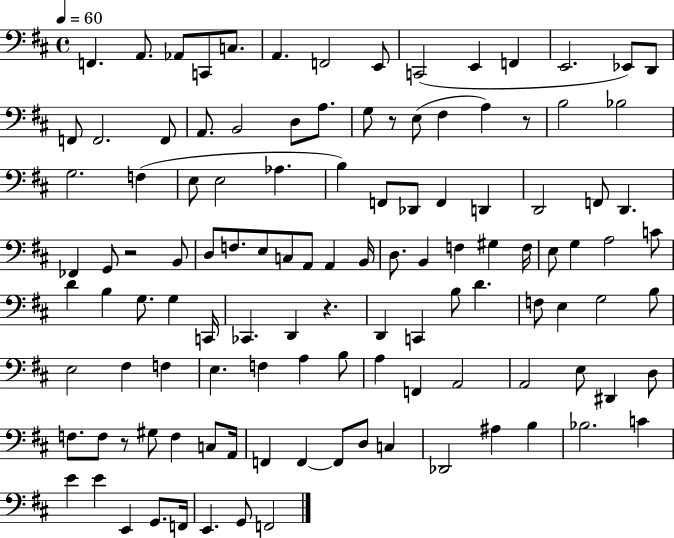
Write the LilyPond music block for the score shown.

{
  \clef bass
  \time 4/4
  \defaultTimeSignature
  \key d \major
  \tempo 4 = 60
  f,4. a,8. aes,8 c,8 c8. | a,4. f,2 e,8 | c,2( e,4 f,4 | e,2. ees,8) d,8 | \break f,8 f,2. f,8 | a,8. b,2 d8 a8. | g8 r8 e8( fis4 a4) r8 | b2 bes2 | \break g2. f4( | e8 e2 aes4. | b4) f,8 des,8 f,4 d,4 | d,2 f,8 d,4. | \break fes,4 g,8 r2 b,8 | d8 f8. e8 c8 a,8 a,4 b,16 | d8. b,4 f4 gis4 f16 | e8 g4 a2 c'8 | \break d'4 b4 g8. g4 c,16 | ces,4. d,4 r4. | d,4 c,4 b8 d'4. | f8 e4 g2 b8 | \break e2 fis4 f4 | e4. f4 a4 b8 | a4 f,4 a,2 | a,2 e8 dis,4 d8 | \break f8. f8 r8 gis8 f4 c8 a,16 | f,4 f,4~ f,8 d8 c4 | des,2 ais4 b4 | bes2. c'4 | \break e'4 e'4 e,4 g,8. f,16 | e,4. g,8 f,2 | \bar "|."
}